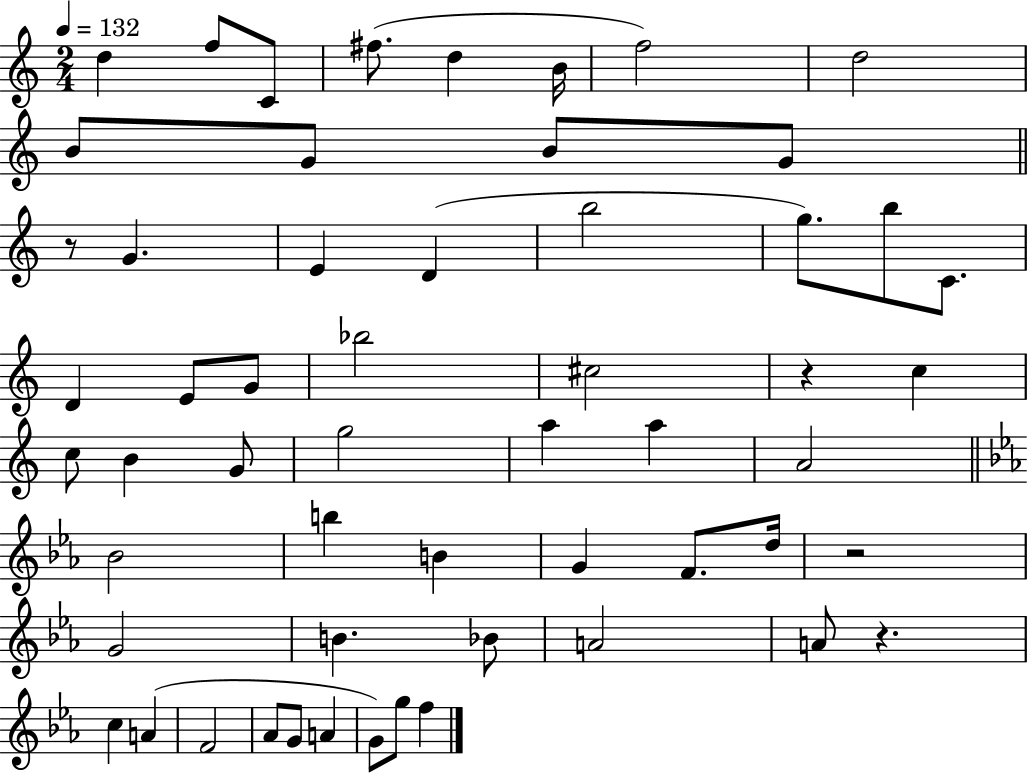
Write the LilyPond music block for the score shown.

{
  \clef treble
  \numericTimeSignature
  \time 2/4
  \key c \major
  \tempo 4 = 132
  d''4 f''8 c'8 | fis''8.( d''4 b'16 | f''2) | d''2 | \break b'8 g'8 b'8 g'8 | \bar "||" \break \key a \minor r8 g'4. | e'4 d'4( | b''2 | g''8.) b''8 c'8. | \break d'4 e'8 g'8 | bes''2 | cis''2 | r4 c''4 | \break c''8 b'4 g'8 | g''2 | a''4 a''4 | a'2 | \break \bar "||" \break \key ees \major bes'2 | b''4 b'4 | g'4 f'8. d''16 | r2 | \break g'2 | b'4. bes'8 | a'2 | a'8 r4. | \break c''4 a'4( | f'2 | aes'8 g'8 a'4 | g'8) g''8 f''4 | \break \bar "|."
}